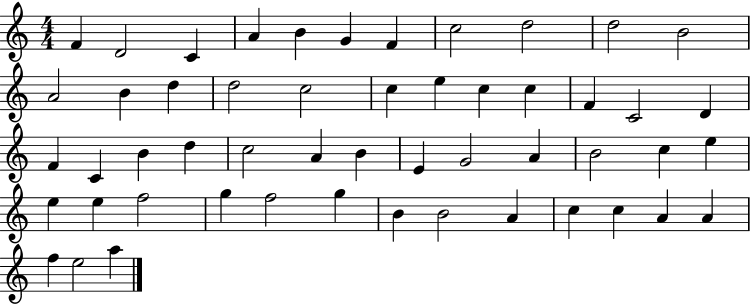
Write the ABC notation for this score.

X:1
T:
M:4/4
L:1/8
K:C
F2 D4 C2 | A2 B2 G2 F2 | c4 d4 | d4 B4 |
A4 B2 d2 | d4 c4 | c2 e2 c2 c2 | F2 C4 D2 |
F2 C2 B2 d2 | c4 A2 B2 | E2 G4 A2 | B4 c2 e2 |
e2 e2 f4 | g2 f4 g2 | B2 B4 A2 | c2 c2 A2 A2 |
f2 e4 a2 |]